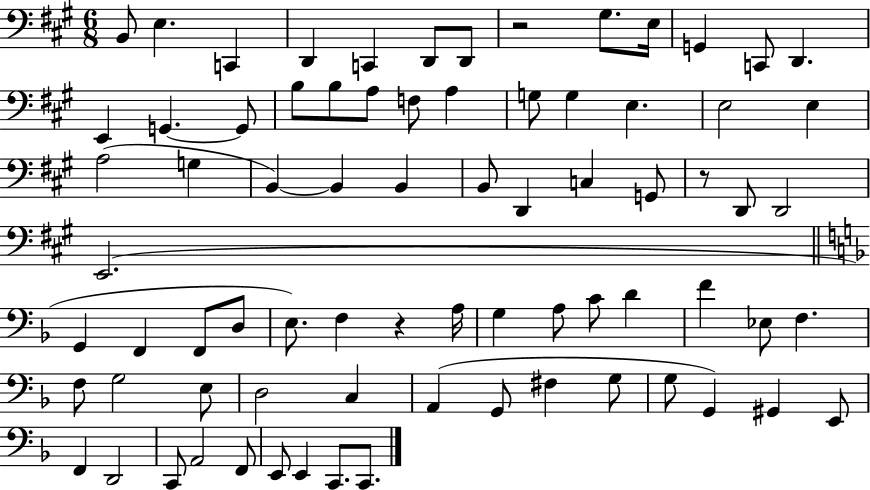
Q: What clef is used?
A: bass